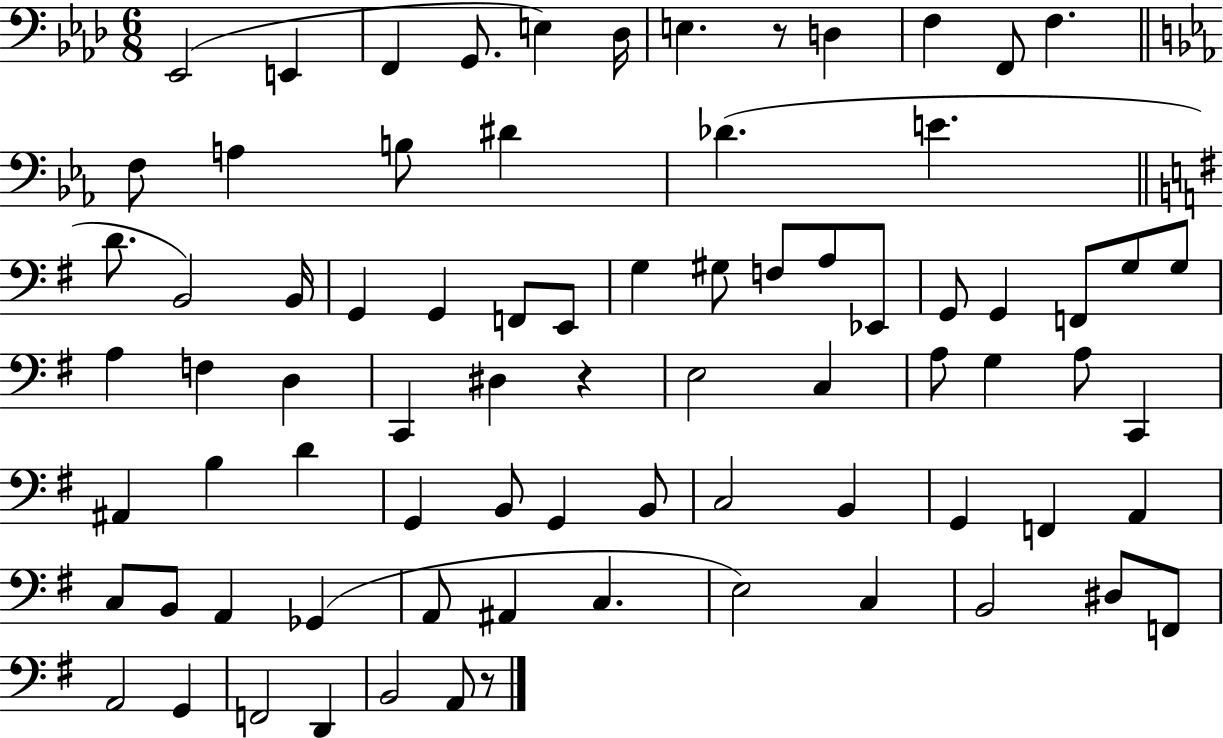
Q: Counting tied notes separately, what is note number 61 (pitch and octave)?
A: Gb2